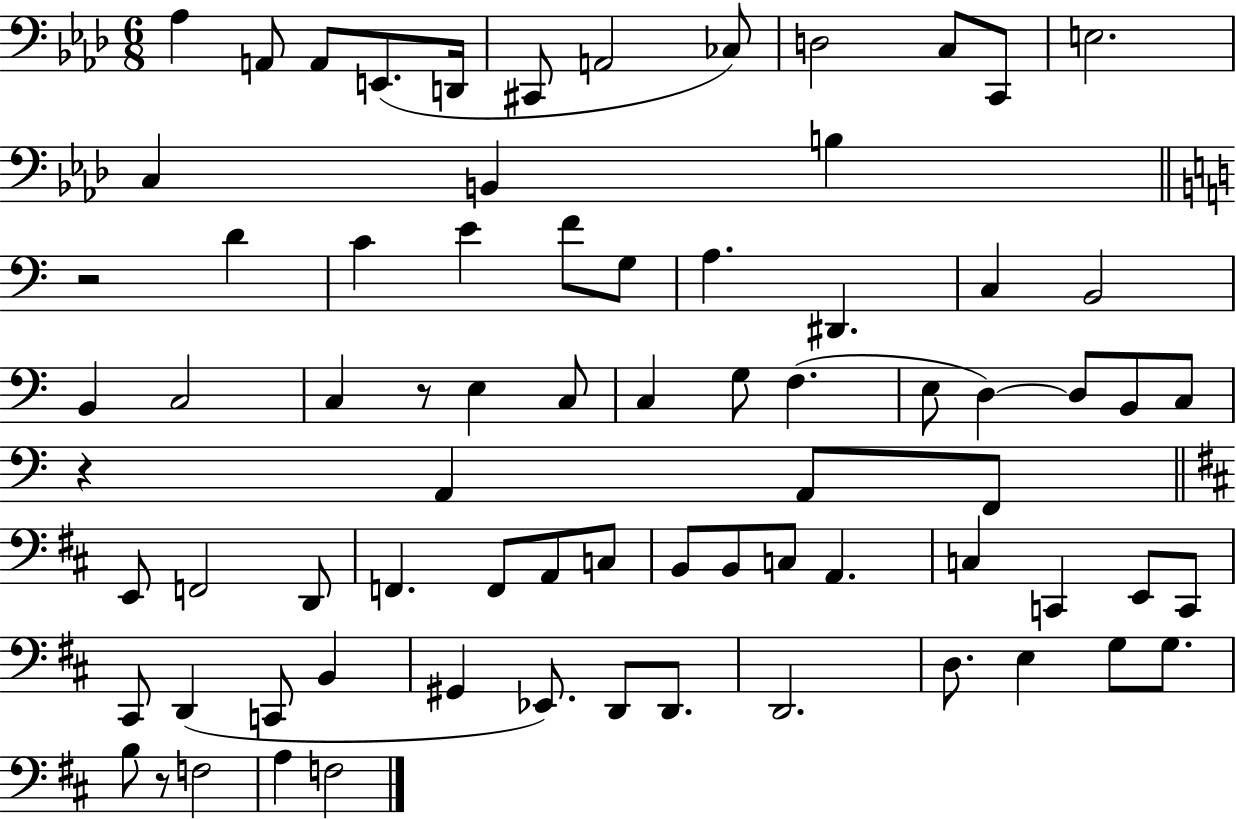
{
  \clef bass
  \numericTimeSignature
  \time 6/8
  \key aes \major
  aes4 a,8 a,8 e,8.( d,16 | cis,8 a,2 ces8) | d2 c8 c,8 | e2. | \break c4 b,4 b4 | \bar "||" \break \key c \major r2 d'4 | c'4 e'4 f'8 g8 | a4. dis,4. | c4 b,2 | \break b,4 c2 | c4 r8 e4 c8 | c4 g8 f4.( | e8 d4~) d8 b,8 c8 | \break r4 a,4 a,8 f,8 | \bar "||" \break \key d \major e,8 f,2 d,8 | f,4. f,8 a,8 c8 | b,8 b,8 c8 a,4. | c4 c,4 e,8 c,8 | \break cis,8 d,4( c,8 b,4 | gis,4 ees,8.) d,8 d,8. | d,2. | d8. e4 g8 g8. | \break b8 r8 f2 | a4 f2 | \bar "|."
}